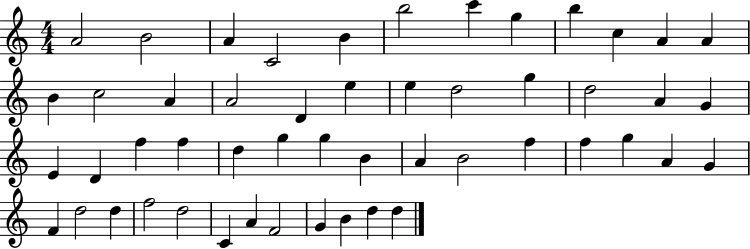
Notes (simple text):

A4/h B4/h A4/q C4/h B4/q B5/h C6/q G5/q B5/q C5/q A4/q A4/q B4/q C5/h A4/q A4/h D4/q E5/q E5/q D5/h G5/q D5/h A4/q G4/q E4/q D4/q F5/q F5/q D5/q G5/q G5/q B4/q A4/q B4/h F5/q F5/q G5/q A4/q G4/q F4/q D5/h D5/q F5/h D5/h C4/q A4/q F4/h G4/q B4/q D5/q D5/q